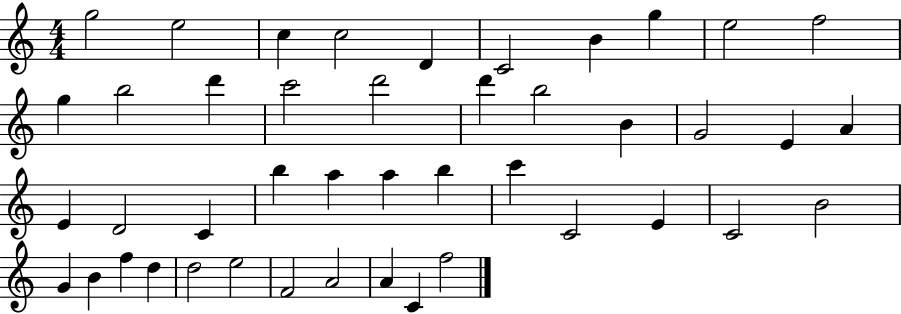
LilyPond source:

{
  \clef treble
  \numericTimeSignature
  \time 4/4
  \key c \major
  g''2 e''2 | c''4 c''2 d'4 | c'2 b'4 g''4 | e''2 f''2 | \break g''4 b''2 d'''4 | c'''2 d'''2 | d'''4 b''2 b'4 | g'2 e'4 a'4 | \break e'4 d'2 c'4 | b''4 a''4 a''4 b''4 | c'''4 c'2 e'4 | c'2 b'2 | \break g'4 b'4 f''4 d''4 | d''2 e''2 | f'2 a'2 | a'4 c'4 f''2 | \break \bar "|."
}